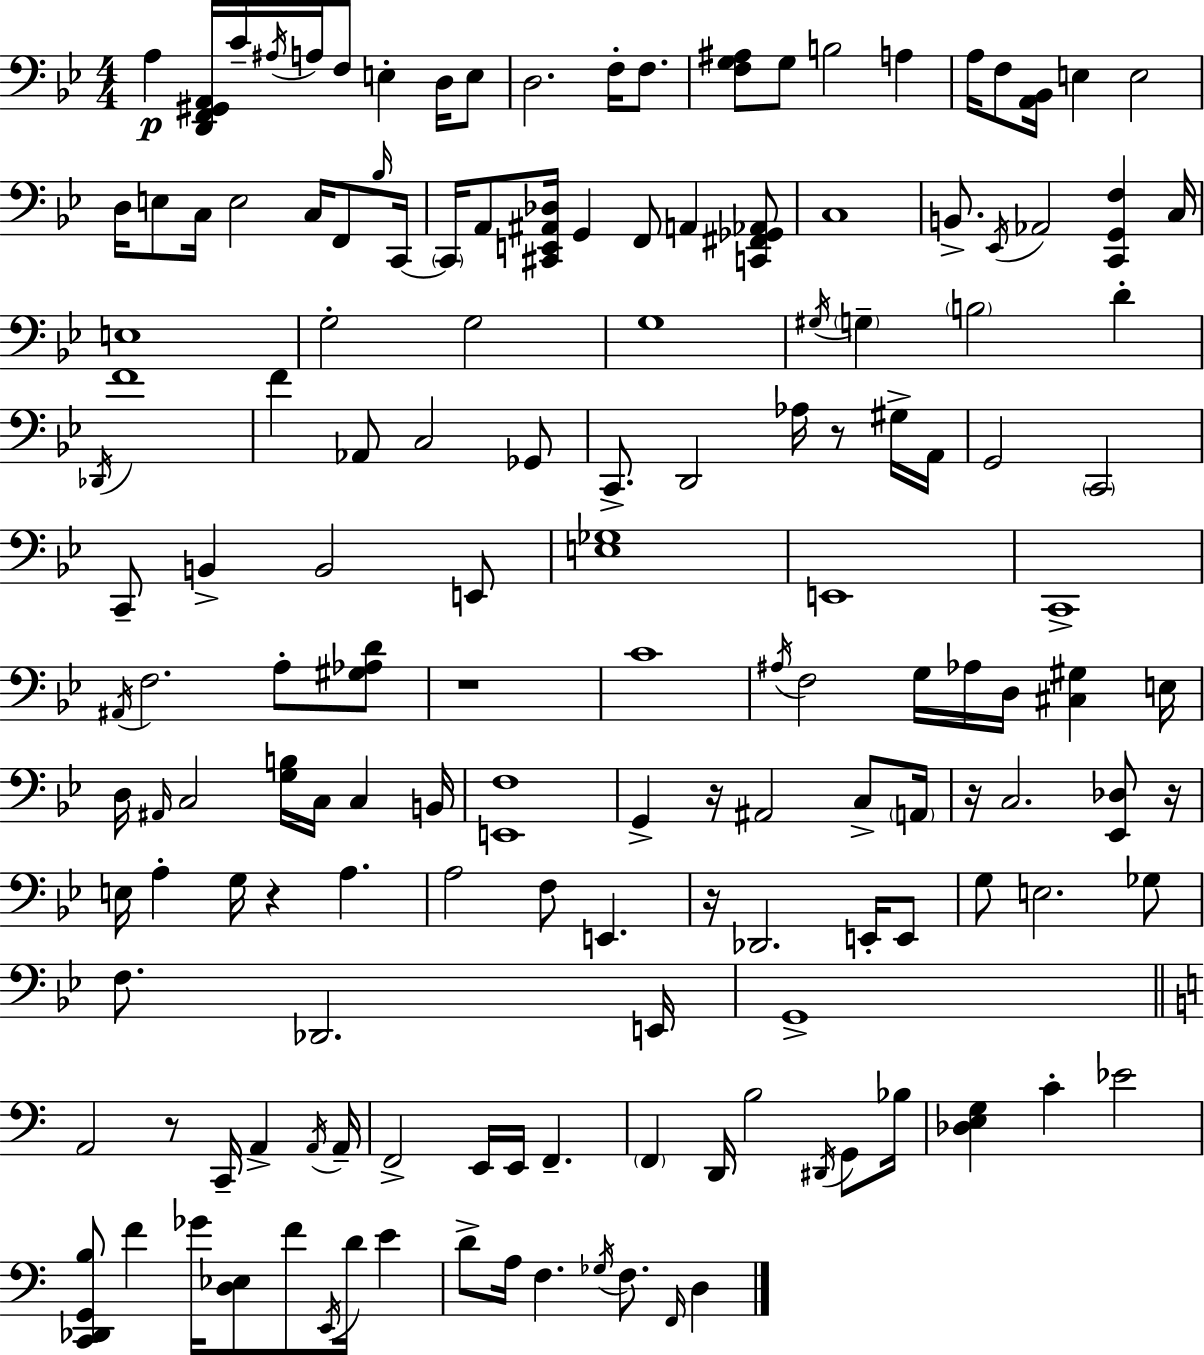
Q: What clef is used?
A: bass